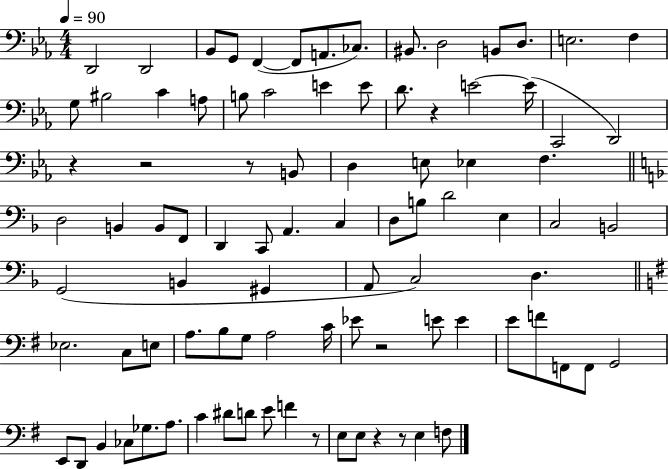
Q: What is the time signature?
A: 4/4